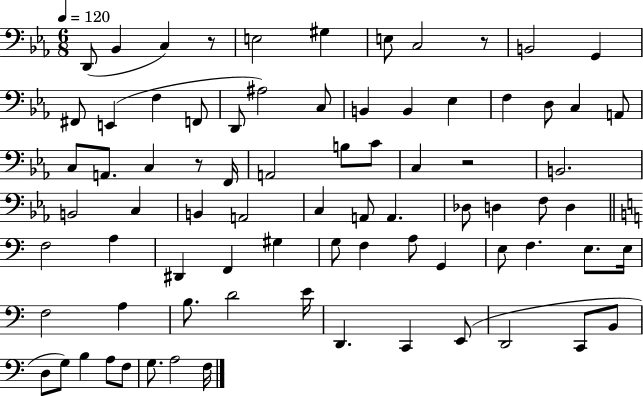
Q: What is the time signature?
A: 6/8